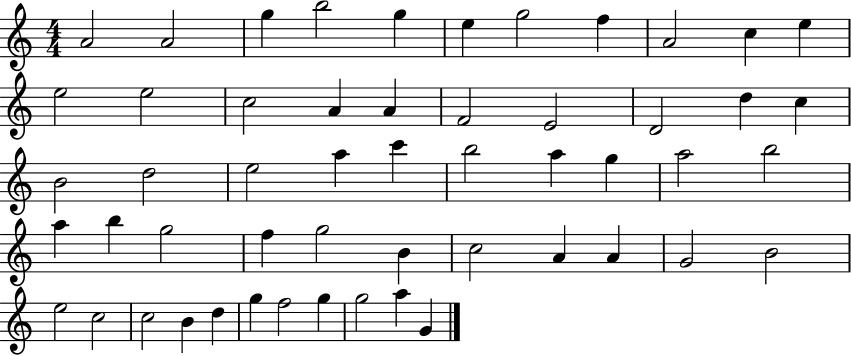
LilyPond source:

{
  \clef treble
  \numericTimeSignature
  \time 4/4
  \key c \major
  a'2 a'2 | g''4 b''2 g''4 | e''4 g''2 f''4 | a'2 c''4 e''4 | \break e''2 e''2 | c''2 a'4 a'4 | f'2 e'2 | d'2 d''4 c''4 | \break b'2 d''2 | e''2 a''4 c'''4 | b''2 a''4 g''4 | a''2 b''2 | \break a''4 b''4 g''2 | f''4 g''2 b'4 | c''2 a'4 a'4 | g'2 b'2 | \break e''2 c''2 | c''2 b'4 d''4 | g''4 f''2 g''4 | g''2 a''4 g'4 | \break \bar "|."
}